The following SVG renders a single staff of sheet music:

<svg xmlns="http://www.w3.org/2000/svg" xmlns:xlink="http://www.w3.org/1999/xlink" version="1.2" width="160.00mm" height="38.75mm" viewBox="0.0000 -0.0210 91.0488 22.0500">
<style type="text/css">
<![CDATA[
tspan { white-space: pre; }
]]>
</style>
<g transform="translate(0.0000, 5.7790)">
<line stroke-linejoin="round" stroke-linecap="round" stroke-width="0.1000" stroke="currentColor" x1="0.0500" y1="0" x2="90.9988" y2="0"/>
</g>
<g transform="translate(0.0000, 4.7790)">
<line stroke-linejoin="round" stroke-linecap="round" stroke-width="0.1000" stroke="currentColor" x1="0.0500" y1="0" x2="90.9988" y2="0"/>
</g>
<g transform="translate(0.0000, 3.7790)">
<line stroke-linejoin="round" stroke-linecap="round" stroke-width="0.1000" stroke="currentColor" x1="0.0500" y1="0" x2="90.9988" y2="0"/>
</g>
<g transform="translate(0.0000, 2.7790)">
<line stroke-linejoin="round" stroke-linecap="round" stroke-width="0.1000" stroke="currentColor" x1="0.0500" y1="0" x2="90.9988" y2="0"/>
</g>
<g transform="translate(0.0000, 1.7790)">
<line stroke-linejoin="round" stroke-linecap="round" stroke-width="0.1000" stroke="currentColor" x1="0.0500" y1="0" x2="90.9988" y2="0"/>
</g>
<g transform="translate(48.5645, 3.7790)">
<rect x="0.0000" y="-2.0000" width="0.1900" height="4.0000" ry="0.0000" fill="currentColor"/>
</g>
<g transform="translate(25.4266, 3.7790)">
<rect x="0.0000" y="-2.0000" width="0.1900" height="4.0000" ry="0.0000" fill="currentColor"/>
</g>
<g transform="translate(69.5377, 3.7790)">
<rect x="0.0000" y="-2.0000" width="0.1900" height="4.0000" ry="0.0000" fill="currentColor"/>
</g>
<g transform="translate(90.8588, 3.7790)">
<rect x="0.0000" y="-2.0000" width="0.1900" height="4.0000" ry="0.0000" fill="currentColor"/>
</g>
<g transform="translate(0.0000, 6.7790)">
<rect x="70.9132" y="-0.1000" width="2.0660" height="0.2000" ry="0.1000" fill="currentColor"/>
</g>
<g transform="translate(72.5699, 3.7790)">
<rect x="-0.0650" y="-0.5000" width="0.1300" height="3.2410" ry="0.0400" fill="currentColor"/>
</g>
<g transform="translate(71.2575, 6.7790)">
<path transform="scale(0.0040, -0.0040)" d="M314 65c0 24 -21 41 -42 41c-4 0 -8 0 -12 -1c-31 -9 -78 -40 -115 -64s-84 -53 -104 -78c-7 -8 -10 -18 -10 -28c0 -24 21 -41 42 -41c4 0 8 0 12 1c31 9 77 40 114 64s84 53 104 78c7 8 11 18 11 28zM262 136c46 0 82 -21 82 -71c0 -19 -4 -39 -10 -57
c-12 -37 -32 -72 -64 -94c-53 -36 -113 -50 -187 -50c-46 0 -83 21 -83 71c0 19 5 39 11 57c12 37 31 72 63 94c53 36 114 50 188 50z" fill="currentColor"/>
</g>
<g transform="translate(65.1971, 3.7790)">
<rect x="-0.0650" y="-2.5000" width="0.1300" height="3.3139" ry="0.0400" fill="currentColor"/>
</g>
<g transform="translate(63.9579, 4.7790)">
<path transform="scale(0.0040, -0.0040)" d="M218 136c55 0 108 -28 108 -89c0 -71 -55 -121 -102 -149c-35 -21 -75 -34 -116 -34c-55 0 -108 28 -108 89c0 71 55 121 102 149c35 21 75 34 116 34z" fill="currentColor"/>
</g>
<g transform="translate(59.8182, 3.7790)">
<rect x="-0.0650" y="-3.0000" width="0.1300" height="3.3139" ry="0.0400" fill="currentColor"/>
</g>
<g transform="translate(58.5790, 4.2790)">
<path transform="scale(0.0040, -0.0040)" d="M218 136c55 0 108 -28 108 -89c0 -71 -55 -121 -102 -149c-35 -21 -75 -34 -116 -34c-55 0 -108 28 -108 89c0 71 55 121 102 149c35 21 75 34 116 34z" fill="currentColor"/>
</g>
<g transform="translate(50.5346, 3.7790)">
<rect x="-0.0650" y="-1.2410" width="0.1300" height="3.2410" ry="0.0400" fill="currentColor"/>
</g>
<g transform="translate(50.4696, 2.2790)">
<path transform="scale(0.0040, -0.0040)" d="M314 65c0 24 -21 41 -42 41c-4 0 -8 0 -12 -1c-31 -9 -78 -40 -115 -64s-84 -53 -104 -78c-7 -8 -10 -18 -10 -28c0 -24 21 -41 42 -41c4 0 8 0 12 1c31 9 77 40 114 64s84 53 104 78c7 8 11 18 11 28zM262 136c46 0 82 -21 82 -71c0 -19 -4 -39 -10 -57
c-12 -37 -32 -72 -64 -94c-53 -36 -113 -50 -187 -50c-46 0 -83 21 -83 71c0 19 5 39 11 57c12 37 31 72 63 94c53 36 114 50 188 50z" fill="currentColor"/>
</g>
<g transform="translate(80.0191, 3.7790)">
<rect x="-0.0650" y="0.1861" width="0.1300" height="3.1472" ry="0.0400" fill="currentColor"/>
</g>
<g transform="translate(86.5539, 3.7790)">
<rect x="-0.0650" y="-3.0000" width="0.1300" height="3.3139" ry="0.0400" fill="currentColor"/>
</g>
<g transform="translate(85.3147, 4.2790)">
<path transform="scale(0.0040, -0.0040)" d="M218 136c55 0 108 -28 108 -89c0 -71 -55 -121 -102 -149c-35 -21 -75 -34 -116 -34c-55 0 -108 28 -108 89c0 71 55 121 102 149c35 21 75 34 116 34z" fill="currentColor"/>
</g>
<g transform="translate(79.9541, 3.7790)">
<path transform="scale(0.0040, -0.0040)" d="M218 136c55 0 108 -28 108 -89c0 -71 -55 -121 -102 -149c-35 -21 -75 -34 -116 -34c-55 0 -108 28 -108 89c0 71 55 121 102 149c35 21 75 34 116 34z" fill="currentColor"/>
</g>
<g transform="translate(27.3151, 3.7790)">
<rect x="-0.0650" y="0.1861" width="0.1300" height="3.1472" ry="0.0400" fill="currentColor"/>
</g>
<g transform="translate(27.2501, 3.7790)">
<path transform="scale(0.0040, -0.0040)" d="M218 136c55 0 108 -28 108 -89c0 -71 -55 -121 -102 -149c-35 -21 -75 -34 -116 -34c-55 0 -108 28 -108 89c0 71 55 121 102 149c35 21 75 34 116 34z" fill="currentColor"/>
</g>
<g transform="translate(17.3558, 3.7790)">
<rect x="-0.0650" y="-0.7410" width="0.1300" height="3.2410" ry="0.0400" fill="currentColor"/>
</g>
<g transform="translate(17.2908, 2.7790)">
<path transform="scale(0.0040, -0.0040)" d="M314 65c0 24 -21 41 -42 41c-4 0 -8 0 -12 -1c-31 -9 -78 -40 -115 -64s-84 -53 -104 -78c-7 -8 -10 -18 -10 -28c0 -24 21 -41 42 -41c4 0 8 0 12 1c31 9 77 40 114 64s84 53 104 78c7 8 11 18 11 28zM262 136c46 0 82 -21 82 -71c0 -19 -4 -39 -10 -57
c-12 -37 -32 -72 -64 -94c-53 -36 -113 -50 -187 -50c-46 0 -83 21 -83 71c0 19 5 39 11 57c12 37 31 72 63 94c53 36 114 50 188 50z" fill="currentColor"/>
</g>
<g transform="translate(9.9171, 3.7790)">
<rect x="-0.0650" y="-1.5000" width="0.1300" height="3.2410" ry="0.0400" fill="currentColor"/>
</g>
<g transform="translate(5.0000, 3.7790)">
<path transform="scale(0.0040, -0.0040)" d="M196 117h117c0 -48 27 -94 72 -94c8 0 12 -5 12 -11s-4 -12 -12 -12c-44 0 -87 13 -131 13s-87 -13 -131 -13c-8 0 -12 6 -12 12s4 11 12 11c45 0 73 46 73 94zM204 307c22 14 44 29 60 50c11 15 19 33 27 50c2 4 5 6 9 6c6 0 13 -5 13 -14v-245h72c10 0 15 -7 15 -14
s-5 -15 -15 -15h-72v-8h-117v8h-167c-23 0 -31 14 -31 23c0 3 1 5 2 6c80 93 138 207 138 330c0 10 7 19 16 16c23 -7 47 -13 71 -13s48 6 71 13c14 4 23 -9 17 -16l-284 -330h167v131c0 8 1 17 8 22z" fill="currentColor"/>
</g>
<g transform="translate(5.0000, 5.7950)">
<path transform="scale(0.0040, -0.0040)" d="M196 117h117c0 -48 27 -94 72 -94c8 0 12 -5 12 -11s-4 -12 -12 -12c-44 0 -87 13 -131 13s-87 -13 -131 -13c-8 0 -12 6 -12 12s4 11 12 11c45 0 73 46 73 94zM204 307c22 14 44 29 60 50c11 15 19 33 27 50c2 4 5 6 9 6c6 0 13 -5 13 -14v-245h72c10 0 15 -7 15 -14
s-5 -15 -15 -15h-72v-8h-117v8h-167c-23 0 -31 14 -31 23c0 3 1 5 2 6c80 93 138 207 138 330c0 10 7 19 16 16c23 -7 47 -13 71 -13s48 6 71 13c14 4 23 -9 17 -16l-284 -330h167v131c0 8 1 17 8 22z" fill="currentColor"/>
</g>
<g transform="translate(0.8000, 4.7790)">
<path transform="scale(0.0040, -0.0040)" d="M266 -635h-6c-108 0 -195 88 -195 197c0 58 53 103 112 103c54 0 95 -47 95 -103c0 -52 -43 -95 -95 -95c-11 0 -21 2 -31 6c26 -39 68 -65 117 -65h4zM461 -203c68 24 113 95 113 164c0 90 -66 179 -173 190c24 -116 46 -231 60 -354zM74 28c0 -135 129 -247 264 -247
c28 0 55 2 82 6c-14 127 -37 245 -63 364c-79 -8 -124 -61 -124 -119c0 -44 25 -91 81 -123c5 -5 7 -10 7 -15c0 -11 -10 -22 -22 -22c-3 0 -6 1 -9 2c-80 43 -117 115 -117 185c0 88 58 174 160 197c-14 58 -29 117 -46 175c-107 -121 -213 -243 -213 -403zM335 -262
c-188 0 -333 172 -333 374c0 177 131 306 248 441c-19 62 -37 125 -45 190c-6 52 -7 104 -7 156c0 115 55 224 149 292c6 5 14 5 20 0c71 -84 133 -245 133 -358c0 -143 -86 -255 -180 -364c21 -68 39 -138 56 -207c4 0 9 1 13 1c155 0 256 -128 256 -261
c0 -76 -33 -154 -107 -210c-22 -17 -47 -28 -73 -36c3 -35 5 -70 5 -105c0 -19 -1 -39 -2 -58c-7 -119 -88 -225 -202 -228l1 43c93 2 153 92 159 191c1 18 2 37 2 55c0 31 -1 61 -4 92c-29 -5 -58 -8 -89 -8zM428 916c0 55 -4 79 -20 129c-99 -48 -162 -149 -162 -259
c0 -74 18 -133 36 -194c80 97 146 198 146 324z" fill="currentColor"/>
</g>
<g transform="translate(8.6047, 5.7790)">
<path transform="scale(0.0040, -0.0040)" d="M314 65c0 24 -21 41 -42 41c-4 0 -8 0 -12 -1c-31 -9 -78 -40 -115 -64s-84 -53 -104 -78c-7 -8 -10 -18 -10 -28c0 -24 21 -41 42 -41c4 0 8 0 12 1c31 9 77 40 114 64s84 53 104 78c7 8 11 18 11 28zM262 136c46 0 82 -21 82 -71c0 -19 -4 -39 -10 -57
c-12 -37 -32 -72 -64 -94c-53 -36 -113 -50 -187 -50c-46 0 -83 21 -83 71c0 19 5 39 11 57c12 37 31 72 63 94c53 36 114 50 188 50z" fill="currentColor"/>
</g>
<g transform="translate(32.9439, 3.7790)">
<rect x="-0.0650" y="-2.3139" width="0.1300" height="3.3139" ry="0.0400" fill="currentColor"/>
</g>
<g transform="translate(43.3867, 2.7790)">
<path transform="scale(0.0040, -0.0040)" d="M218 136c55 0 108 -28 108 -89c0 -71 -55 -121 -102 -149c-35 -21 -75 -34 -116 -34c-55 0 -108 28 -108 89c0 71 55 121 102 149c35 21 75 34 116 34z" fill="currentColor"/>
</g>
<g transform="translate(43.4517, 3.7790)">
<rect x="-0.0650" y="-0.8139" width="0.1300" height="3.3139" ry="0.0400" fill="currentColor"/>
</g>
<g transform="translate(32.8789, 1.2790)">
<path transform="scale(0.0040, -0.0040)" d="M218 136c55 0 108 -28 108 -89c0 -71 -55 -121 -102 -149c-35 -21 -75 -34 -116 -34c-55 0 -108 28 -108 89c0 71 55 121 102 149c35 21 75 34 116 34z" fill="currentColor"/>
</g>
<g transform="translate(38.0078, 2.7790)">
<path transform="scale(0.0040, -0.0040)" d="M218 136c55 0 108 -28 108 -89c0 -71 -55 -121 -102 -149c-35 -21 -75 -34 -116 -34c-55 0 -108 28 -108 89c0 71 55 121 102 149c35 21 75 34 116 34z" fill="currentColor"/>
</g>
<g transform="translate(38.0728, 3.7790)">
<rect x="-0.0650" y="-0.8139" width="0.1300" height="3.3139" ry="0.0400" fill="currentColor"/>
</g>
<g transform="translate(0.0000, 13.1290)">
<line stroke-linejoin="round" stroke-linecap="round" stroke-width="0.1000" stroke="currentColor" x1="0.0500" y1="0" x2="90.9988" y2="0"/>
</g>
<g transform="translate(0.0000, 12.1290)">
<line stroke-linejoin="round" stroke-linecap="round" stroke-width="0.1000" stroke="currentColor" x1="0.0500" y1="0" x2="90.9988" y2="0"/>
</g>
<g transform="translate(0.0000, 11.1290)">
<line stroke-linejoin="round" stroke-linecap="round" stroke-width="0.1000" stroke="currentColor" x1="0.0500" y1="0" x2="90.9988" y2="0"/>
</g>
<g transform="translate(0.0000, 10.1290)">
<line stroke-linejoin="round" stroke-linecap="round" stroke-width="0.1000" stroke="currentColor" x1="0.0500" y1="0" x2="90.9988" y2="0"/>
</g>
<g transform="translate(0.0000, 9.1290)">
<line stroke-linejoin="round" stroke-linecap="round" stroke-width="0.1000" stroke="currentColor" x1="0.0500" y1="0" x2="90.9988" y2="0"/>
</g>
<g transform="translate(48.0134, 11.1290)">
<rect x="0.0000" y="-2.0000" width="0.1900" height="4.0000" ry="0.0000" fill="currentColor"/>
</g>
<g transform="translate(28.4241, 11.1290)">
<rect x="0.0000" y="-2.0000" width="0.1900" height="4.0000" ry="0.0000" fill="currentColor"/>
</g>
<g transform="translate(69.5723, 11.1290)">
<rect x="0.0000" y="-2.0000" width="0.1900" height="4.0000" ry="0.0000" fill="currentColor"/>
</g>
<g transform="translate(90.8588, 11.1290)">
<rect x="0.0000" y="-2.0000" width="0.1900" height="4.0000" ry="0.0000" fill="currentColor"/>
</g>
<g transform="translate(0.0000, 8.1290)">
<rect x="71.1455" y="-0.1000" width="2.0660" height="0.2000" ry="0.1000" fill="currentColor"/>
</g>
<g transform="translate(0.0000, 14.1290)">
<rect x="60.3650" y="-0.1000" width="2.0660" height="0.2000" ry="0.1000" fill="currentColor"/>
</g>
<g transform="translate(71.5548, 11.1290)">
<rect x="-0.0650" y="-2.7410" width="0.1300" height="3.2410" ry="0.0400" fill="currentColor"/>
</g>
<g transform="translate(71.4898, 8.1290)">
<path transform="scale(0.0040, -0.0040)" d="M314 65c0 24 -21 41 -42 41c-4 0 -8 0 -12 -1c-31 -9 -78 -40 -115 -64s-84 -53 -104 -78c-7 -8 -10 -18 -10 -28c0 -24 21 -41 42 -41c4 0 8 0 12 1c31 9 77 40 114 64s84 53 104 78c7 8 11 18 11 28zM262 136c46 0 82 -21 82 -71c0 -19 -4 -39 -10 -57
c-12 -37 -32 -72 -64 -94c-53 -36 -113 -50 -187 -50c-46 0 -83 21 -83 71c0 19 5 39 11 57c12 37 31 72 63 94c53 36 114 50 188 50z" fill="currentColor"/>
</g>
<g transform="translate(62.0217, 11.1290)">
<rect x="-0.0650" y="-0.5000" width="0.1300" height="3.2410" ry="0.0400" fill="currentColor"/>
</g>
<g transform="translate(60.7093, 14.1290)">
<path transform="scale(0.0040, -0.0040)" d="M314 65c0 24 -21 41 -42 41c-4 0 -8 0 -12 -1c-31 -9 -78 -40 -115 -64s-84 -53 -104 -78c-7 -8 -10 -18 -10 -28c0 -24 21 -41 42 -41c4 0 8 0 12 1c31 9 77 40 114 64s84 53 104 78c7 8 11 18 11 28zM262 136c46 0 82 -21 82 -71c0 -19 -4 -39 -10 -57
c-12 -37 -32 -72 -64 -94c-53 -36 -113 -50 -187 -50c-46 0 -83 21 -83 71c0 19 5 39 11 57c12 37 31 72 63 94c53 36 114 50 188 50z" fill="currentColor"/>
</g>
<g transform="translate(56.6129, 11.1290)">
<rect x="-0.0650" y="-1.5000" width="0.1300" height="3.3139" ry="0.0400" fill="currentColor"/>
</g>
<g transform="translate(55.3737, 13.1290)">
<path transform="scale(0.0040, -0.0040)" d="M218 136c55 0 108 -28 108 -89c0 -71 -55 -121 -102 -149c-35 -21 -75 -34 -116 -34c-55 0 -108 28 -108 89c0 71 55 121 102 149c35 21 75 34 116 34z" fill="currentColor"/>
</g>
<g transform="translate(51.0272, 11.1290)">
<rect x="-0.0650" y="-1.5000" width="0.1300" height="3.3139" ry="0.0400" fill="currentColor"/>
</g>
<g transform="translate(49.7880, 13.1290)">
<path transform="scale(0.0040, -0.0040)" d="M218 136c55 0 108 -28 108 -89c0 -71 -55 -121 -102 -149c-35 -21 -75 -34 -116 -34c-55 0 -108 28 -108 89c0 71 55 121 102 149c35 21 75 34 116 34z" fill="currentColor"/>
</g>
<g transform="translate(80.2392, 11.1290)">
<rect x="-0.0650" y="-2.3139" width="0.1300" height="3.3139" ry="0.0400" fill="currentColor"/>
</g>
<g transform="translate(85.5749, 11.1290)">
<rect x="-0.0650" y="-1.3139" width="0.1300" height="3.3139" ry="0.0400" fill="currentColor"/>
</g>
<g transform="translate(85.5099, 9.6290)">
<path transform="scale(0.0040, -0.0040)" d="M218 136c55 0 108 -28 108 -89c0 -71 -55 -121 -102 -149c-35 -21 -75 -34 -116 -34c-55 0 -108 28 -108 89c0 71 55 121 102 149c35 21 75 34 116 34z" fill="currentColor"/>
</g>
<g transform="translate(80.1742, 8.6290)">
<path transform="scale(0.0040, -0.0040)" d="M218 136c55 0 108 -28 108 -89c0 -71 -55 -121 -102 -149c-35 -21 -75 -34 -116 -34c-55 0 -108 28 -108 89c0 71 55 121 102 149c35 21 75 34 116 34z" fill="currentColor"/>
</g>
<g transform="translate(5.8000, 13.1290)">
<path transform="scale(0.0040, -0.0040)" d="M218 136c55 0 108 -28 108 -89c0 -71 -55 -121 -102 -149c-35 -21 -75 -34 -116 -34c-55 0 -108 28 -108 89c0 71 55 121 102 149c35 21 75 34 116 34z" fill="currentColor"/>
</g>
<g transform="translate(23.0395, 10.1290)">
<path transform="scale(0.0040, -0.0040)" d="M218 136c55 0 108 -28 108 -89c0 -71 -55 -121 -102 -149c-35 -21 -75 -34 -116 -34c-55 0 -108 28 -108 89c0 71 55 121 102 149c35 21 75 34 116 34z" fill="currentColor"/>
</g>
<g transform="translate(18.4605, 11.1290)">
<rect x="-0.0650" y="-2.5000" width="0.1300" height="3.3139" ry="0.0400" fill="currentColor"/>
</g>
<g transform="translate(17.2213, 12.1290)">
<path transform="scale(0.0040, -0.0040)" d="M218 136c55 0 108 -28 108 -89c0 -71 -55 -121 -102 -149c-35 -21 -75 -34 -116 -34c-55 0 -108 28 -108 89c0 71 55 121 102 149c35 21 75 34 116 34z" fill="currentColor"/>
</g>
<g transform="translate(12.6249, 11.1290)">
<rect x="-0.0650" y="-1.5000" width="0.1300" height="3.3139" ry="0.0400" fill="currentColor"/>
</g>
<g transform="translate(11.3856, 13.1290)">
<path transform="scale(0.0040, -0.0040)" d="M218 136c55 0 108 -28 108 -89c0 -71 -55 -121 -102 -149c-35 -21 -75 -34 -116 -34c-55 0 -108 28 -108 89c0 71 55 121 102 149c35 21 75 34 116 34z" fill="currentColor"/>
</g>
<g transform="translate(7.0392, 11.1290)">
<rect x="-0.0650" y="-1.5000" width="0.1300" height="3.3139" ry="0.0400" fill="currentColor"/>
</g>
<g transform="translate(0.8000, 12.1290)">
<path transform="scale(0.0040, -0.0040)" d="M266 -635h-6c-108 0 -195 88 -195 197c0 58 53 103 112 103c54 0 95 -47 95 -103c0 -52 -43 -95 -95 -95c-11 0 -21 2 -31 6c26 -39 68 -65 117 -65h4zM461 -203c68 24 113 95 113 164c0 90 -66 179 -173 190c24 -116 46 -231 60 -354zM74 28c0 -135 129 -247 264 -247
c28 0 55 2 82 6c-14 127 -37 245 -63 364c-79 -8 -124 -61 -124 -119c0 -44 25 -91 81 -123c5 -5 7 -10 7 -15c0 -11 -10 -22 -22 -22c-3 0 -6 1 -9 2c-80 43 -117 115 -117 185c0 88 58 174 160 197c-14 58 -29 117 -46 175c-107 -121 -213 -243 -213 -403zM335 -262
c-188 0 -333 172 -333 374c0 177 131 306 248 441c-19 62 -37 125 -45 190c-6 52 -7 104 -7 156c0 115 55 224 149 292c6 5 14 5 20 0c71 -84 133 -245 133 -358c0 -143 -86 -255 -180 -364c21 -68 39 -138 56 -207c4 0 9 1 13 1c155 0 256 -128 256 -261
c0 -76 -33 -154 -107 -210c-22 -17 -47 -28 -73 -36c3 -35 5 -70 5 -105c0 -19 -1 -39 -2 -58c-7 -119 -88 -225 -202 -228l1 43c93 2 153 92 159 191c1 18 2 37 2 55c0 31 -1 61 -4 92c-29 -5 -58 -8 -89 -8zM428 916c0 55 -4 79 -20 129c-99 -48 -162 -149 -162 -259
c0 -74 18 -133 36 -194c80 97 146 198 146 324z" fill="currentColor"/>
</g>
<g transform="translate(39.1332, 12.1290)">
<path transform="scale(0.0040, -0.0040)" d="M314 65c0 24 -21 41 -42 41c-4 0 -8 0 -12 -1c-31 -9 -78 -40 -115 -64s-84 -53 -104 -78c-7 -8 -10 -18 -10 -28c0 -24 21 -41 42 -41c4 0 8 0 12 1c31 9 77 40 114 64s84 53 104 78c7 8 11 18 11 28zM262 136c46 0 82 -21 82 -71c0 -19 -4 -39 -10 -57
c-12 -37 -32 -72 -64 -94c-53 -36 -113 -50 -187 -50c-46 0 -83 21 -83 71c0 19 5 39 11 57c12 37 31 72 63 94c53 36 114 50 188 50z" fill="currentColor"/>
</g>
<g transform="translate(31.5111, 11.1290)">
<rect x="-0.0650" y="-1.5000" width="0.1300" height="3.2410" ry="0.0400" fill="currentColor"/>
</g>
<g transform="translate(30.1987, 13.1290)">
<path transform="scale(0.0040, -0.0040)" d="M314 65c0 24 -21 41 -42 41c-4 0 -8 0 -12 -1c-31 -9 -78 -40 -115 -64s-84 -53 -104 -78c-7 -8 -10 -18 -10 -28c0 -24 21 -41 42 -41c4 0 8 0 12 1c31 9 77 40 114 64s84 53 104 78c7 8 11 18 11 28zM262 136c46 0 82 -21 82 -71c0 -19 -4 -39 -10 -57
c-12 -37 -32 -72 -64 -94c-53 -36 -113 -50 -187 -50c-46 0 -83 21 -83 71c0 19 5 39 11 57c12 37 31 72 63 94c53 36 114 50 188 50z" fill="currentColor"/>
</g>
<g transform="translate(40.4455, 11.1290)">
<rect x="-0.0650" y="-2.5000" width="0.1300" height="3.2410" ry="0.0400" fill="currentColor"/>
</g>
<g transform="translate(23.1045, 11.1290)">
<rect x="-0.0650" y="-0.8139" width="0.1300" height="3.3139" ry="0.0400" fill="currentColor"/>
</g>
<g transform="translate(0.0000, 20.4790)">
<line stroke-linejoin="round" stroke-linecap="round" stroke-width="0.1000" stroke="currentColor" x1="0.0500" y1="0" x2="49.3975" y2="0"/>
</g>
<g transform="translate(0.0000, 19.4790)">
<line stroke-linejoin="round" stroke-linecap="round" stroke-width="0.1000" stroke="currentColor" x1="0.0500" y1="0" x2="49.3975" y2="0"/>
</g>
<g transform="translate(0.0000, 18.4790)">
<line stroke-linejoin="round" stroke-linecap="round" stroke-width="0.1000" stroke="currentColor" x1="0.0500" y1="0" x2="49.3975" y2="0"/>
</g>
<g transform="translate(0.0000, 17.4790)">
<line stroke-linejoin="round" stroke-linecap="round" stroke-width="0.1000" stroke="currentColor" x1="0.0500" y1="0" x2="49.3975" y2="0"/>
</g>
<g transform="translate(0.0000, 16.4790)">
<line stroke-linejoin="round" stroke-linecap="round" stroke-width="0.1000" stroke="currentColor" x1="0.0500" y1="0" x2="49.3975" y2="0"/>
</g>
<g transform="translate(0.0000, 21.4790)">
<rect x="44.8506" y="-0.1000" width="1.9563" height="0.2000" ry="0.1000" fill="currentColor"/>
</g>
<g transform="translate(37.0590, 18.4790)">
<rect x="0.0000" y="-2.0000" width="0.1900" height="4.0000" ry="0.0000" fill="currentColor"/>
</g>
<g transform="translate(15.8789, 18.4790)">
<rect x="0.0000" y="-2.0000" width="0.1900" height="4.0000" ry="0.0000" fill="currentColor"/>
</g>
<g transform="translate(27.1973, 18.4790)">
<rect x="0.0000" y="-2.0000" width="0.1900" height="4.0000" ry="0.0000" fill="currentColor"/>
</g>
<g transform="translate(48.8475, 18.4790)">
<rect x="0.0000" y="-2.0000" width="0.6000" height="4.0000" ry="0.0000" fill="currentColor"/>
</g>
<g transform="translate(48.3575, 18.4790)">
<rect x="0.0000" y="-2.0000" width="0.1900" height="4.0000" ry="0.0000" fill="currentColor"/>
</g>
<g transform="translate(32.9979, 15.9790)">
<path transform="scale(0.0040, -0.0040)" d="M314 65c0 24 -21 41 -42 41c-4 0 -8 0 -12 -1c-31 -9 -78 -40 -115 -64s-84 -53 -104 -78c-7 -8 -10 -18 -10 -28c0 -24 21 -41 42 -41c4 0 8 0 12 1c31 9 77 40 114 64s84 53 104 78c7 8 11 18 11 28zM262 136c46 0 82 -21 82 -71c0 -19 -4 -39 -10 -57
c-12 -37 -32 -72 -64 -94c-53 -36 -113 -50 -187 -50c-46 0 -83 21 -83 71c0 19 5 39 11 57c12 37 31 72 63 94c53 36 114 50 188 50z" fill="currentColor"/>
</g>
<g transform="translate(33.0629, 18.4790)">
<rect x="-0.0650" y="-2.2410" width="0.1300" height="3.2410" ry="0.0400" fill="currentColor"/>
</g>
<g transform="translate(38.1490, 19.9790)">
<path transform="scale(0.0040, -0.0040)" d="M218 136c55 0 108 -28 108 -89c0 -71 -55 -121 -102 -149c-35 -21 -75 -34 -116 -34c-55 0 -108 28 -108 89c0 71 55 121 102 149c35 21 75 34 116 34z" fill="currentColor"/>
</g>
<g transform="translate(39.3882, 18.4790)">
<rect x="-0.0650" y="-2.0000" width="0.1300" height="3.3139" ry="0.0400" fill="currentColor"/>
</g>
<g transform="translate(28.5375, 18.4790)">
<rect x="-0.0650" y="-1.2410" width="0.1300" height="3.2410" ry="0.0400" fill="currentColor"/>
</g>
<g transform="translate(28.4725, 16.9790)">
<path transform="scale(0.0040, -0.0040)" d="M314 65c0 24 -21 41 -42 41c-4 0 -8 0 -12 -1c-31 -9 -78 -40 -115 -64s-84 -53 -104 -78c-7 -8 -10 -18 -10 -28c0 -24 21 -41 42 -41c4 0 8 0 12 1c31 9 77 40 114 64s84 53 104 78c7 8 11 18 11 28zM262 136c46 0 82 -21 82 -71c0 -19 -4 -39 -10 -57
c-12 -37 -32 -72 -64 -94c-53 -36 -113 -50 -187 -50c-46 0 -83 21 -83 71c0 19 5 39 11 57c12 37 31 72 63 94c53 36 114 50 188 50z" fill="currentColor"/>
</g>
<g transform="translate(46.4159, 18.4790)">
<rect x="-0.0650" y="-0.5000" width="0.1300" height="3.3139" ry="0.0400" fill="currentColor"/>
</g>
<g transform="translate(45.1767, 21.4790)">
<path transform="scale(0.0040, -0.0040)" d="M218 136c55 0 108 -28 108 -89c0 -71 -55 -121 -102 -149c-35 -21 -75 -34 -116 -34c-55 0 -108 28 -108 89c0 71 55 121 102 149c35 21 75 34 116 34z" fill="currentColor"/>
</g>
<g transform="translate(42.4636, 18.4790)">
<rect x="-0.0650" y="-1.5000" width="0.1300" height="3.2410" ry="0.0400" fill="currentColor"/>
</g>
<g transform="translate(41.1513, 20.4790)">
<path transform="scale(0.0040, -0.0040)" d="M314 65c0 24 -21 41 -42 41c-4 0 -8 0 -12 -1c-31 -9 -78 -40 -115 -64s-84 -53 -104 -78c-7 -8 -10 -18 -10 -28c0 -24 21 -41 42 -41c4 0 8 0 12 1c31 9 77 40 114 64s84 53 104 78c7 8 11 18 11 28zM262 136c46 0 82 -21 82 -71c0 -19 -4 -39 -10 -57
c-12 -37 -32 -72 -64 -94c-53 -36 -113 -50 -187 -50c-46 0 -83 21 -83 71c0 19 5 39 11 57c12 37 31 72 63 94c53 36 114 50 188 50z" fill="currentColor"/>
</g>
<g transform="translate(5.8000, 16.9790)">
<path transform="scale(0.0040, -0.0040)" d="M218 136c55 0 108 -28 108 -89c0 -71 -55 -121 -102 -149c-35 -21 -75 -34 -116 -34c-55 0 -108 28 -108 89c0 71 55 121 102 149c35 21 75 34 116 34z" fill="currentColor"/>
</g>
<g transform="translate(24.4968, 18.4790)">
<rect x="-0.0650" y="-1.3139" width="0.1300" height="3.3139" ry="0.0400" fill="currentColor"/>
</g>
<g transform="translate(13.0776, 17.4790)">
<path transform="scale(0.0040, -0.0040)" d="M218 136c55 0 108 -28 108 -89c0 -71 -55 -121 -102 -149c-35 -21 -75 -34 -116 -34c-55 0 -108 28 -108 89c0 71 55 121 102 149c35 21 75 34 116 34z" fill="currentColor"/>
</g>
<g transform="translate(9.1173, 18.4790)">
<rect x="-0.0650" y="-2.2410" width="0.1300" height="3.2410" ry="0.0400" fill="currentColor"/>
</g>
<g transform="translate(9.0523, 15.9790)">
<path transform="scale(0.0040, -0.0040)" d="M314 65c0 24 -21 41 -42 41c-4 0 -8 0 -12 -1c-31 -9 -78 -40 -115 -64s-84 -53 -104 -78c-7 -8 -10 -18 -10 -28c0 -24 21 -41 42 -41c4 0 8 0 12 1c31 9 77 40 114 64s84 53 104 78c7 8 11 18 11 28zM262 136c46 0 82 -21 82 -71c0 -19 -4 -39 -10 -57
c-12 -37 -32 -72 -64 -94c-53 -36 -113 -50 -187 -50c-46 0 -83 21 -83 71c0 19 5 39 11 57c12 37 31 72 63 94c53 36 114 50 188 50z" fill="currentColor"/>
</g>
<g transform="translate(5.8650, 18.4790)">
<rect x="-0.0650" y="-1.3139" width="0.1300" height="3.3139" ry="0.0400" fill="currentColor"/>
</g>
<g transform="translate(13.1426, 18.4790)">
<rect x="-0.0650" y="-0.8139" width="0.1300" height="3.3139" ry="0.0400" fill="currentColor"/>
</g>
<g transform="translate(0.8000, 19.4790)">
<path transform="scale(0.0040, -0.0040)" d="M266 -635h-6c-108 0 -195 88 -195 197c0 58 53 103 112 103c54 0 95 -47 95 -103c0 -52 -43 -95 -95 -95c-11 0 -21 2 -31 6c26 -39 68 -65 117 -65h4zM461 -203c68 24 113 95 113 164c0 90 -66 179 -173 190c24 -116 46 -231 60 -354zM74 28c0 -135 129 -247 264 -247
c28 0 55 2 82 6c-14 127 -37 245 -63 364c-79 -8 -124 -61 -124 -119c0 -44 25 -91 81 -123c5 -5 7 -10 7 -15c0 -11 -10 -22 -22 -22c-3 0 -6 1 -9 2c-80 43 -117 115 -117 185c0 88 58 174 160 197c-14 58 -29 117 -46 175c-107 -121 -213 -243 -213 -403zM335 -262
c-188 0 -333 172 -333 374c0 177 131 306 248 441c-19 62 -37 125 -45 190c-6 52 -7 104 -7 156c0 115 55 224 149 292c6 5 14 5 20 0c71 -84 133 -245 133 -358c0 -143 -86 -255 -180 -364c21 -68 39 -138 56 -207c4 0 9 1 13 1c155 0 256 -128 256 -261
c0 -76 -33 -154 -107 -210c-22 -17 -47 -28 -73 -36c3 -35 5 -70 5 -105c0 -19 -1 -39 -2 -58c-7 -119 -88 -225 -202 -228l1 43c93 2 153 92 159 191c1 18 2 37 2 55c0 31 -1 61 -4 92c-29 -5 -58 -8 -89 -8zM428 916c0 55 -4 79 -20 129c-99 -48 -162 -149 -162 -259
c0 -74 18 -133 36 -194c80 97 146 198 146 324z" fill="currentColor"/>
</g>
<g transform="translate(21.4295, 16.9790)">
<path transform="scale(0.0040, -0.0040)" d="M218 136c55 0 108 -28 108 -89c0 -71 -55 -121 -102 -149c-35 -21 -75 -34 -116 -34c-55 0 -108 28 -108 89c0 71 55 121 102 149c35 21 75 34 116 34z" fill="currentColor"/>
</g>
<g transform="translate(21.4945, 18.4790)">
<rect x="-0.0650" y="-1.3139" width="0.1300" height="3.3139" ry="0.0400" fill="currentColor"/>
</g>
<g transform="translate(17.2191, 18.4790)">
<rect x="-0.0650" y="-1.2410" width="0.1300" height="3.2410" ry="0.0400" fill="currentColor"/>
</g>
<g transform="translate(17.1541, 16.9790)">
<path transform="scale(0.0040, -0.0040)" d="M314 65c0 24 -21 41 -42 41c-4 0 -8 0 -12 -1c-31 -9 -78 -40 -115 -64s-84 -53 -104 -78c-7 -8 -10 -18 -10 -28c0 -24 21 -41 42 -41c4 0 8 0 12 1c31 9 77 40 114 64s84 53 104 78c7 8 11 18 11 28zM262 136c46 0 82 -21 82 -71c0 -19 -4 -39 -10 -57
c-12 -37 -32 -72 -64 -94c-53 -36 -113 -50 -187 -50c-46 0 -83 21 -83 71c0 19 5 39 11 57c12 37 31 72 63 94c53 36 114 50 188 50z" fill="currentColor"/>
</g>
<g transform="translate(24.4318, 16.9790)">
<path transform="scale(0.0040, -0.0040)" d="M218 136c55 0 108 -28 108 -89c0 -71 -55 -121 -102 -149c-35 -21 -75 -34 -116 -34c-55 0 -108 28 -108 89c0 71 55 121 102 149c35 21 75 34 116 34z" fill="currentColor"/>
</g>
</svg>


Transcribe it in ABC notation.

X:1
T:
M:4/4
L:1/8
K:C
E4 d4 | B2 g2 d2 d2 | e4 A2 G2 | C4 B2 A2 |
E2 E2 G2 d2 | E4 G4 | E2 E2 C4 | a4 g2 e2 |
e2 g4 d2 | e4 e2 e2 | e4 g4 | F2 E4 C2 |]